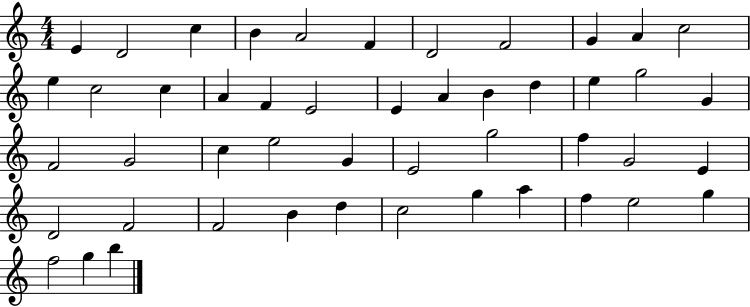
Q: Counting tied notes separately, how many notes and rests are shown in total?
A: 48